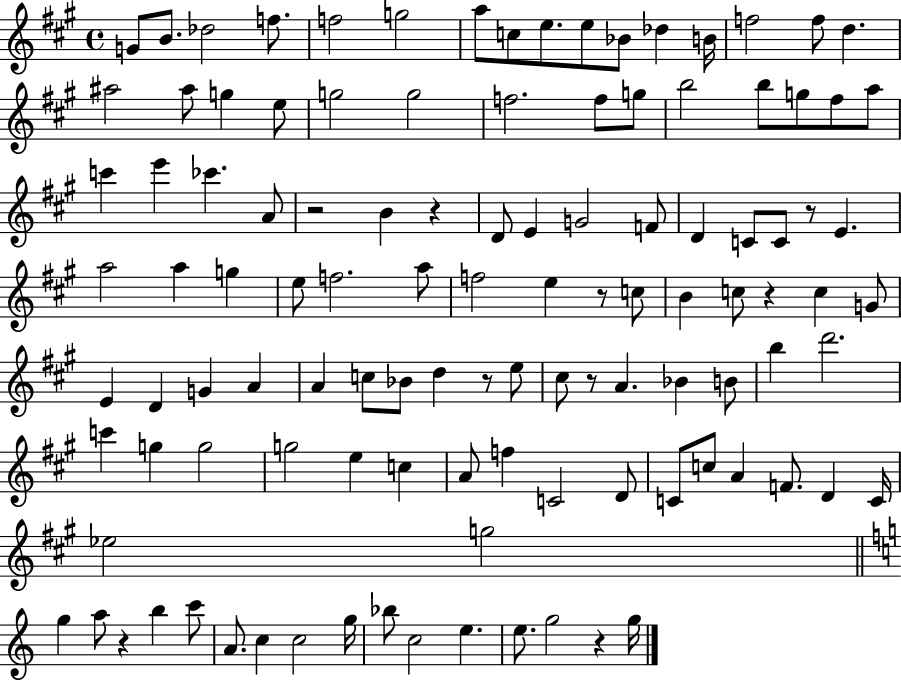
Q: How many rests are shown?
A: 9